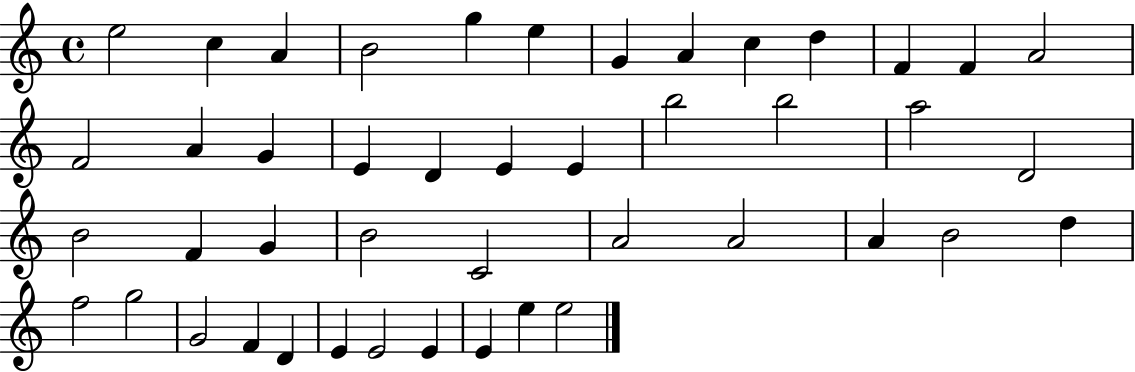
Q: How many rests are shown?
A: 0